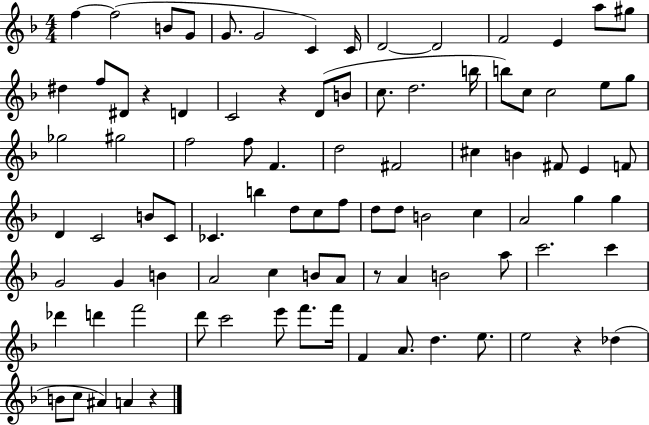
{
  \clef treble
  \numericTimeSignature
  \time 4/4
  \key f \major
  f''4~ f''2( b'8 g'8 | g'8. g'2 c'4) c'16 | d'2~ d'2 | f'2 e'4 a''8 gis''8 | \break dis''4 f''8 dis'8 r4 d'4 | c'2 r4 d'8( b'8 | c''8. d''2. b''16 | b''8) c''8 c''2 e''8 g''8 | \break ges''2 gis''2 | f''2 f''8 f'4. | d''2 fis'2 | cis''4 b'4 fis'8 e'4 f'8 | \break d'4 c'2 b'8 c'8 | ces'4. b''4 d''8 c''8 f''8 | d''8 d''8 b'2 c''4 | a'2 g''4 g''4 | \break g'2 g'4 b'4 | a'2 c''4 b'8 a'8 | r8 a'4 b'2 a''8 | c'''2. c'''4 | \break des'''4 d'''4 f'''2 | d'''8 c'''2 e'''8 f'''8. f'''16 | f'4 a'8. d''4. e''8. | e''2 r4 des''4( | \break b'8 c''8 ais'4) a'4 r4 | \bar "|."
}